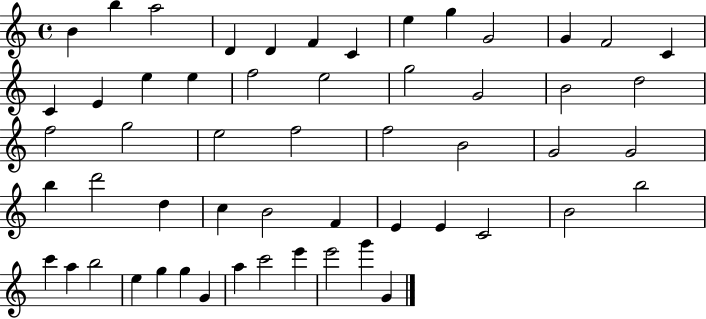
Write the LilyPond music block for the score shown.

{
  \clef treble
  \time 4/4
  \defaultTimeSignature
  \key c \major
  b'4 b''4 a''2 | d'4 d'4 f'4 c'4 | e''4 g''4 g'2 | g'4 f'2 c'4 | \break c'4 e'4 e''4 e''4 | f''2 e''2 | g''2 g'2 | b'2 d''2 | \break f''2 g''2 | e''2 f''2 | f''2 b'2 | g'2 g'2 | \break b''4 d'''2 d''4 | c''4 b'2 f'4 | e'4 e'4 c'2 | b'2 b''2 | \break c'''4 a''4 b''2 | e''4 g''4 g''4 g'4 | a''4 c'''2 e'''4 | e'''2 g'''4 g'4 | \break \bar "|."
}